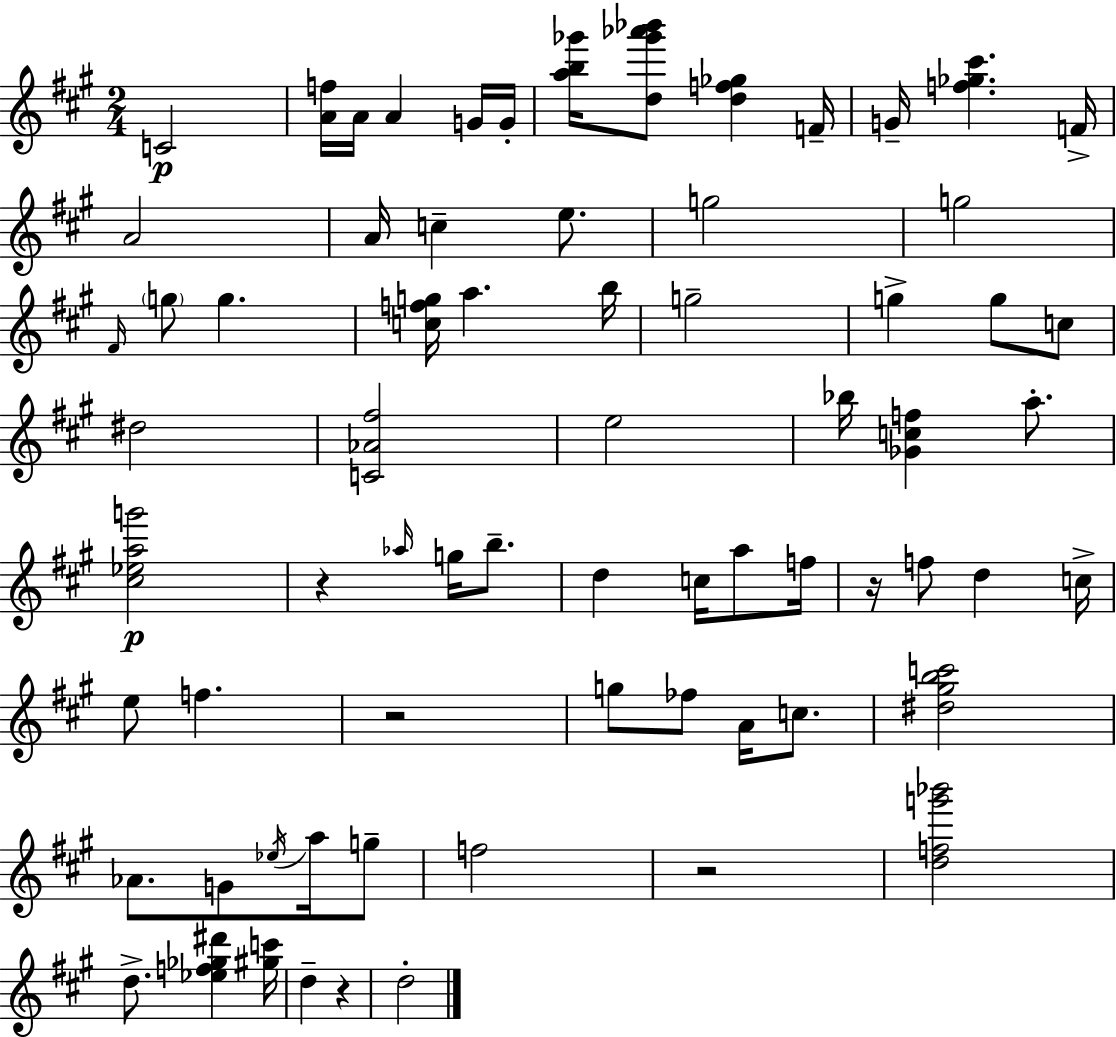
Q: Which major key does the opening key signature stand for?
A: A major